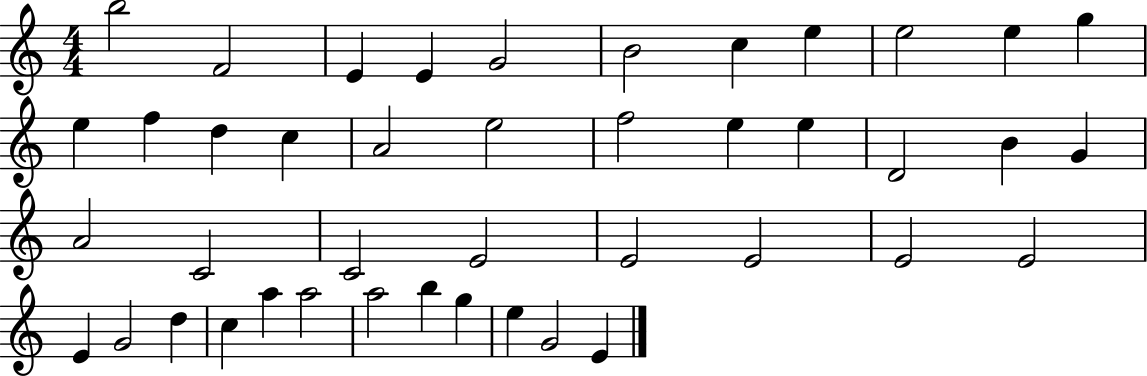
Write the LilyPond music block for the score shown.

{
  \clef treble
  \numericTimeSignature
  \time 4/4
  \key c \major
  b''2 f'2 | e'4 e'4 g'2 | b'2 c''4 e''4 | e''2 e''4 g''4 | \break e''4 f''4 d''4 c''4 | a'2 e''2 | f''2 e''4 e''4 | d'2 b'4 g'4 | \break a'2 c'2 | c'2 e'2 | e'2 e'2 | e'2 e'2 | \break e'4 g'2 d''4 | c''4 a''4 a''2 | a''2 b''4 g''4 | e''4 g'2 e'4 | \break \bar "|."
}